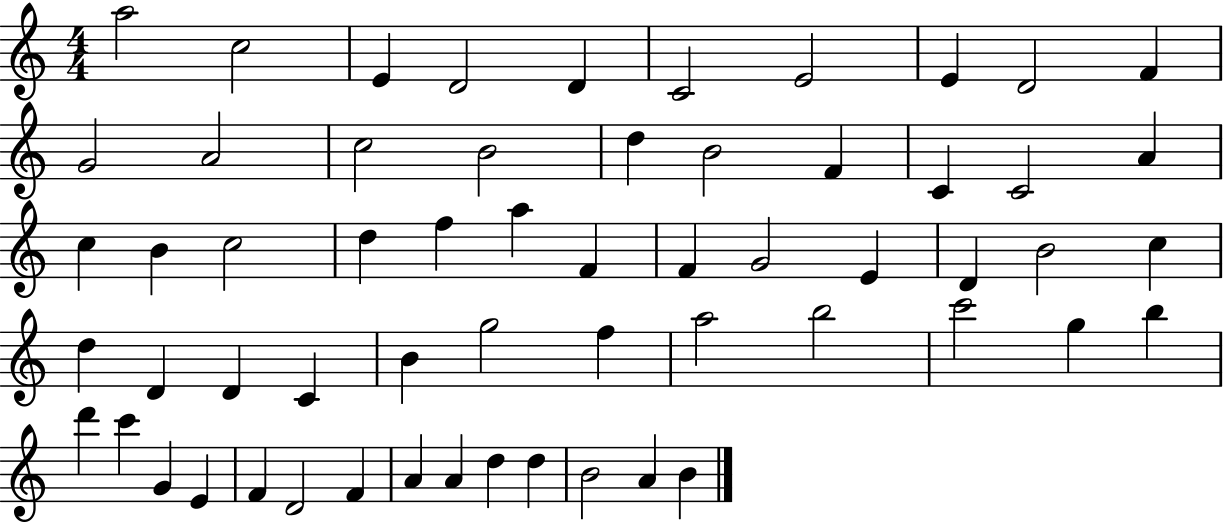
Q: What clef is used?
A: treble